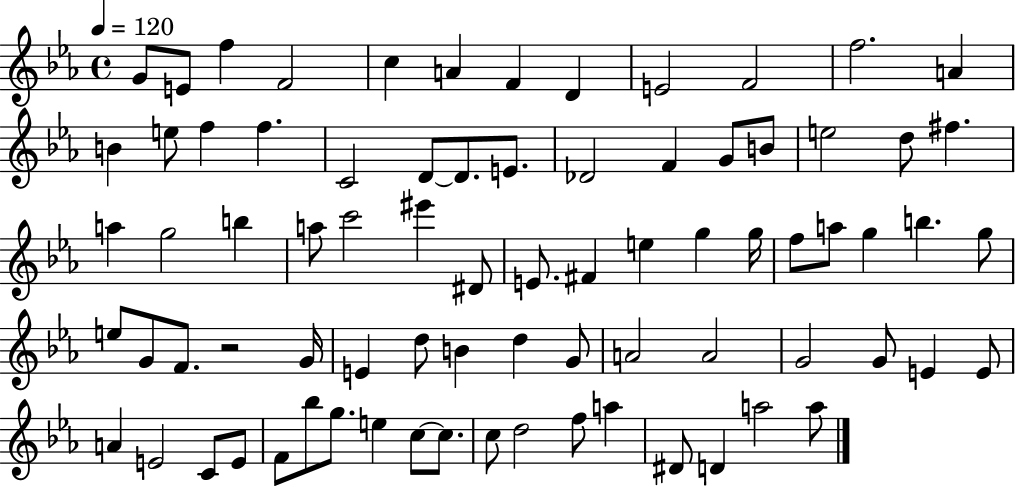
G4/e E4/e F5/q F4/h C5/q A4/q F4/q D4/q E4/h F4/h F5/h. A4/q B4/q E5/e F5/q F5/q. C4/h D4/e D4/e. E4/e. Db4/h F4/q G4/e B4/e E5/h D5/e F#5/q. A5/q G5/h B5/q A5/e C6/h E#6/q D#4/e E4/e. F#4/q E5/q G5/q G5/s F5/e A5/e G5/q B5/q. G5/e E5/e G4/e F4/e. R/h G4/s E4/q D5/e B4/q D5/q G4/e A4/h A4/h G4/h G4/e E4/q E4/e A4/q E4/h C4/e E4/e F4/e Bb5/e G5/e. E5/q C5/e C5/e. C5/e D5/h F5/e A5/q D#4/e D4/q A5/h A5/e